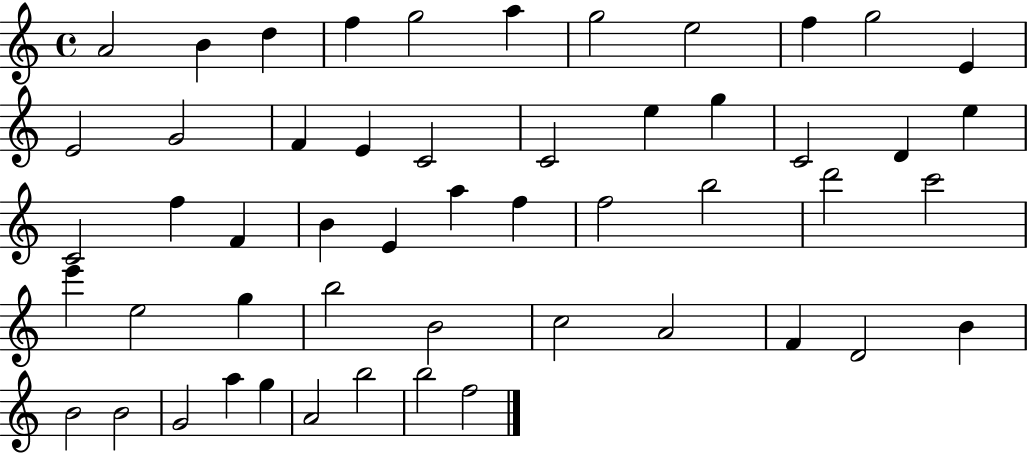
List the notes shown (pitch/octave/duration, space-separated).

A4/h B4/q D5/q F5/q G5/h A5/q G5/h E5/h F5/q G5/h E4/q E4/h G4/h F4/q E4/q C4/h C4/h E5/q G5/q C4/h D4/q E5/q C4/h F5/q F4/q B4/q E4/q A5/q F5/q F5/h B5/h D6/h C6/h E6/q E5/h G5/q B5/h B4/h C5/h A4/h F4/q D4/h B4/q B4/h B4/h G4/h A5/q G5/q A4/h B5/h B5/h F5/h